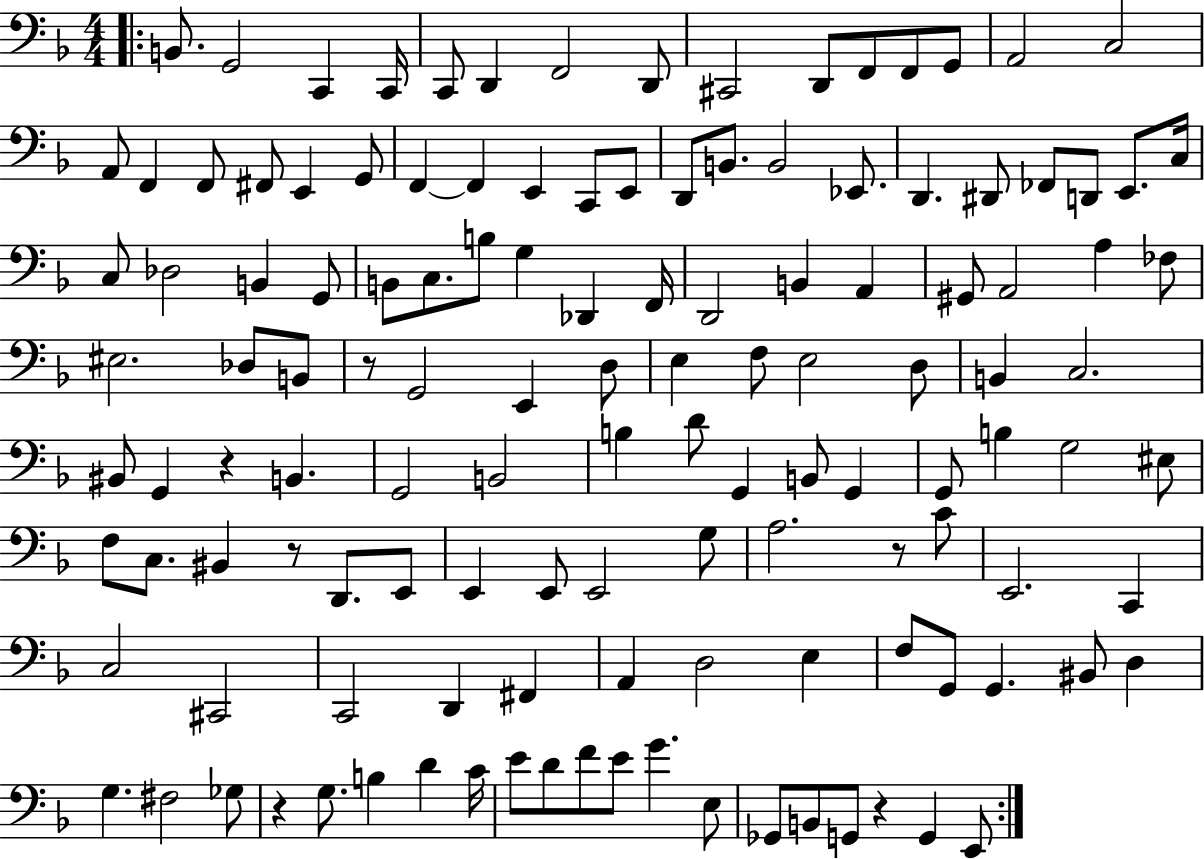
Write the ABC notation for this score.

X:1
T:
M:4/4
L:1/8
K:F clef=bass
|: =B,,3/2 G,,4 C,,2 C,,/2 | C,, D,,2 F,,4 D,, | ^C,,4 D,, F,, F,, G,, | A,,4 C,4 |
A,, F,,2 F,, ^F,, E,,2 G,, | F,,2- F,,2 E,,2 C,, E,, | D,, =B,,3/2 =B,,4 _E,,3/2 | D,,3 ^D,, _F,, =D,, E,,3/2 C,/2 |
C, _D,4 =B,,2 G,, | =B,, C,3/2 =B, G,2 _D,,2 F,,/2 | D,,4 =B,,2 A,,2 | ^G,, A,,4 A,2 _F, |
^E,6 _D, =B,, | z G,,4 E,,2 D, | E,2 F, E,4 D, | =B,,2 C,6 |
^B,, G,,2 z2 =B,,3 | G,,4 =B,,4 | =B,2 D G,,2 =B,, G,,2 | G,, =B,2 G,4 ^E, |
F, C,3/2 ^B,,2 z D,,3/2 E,, | E,,2 E,, E,,4 G, | A,6 z C | E,,6 C,,2 |
C,4 ^C,,4 | C,,4 D,,2 ^F,,2 | A,,2 D,4 E,2 | F, G,, G,,3 ^B,, D,2 |
G,3 ^F,4 _G, | z2 G,3/2 =B,2 D2 C/2 | E D F E G3 E, | _G,, =B,, =G,, z2 =G,,2 E,, :|